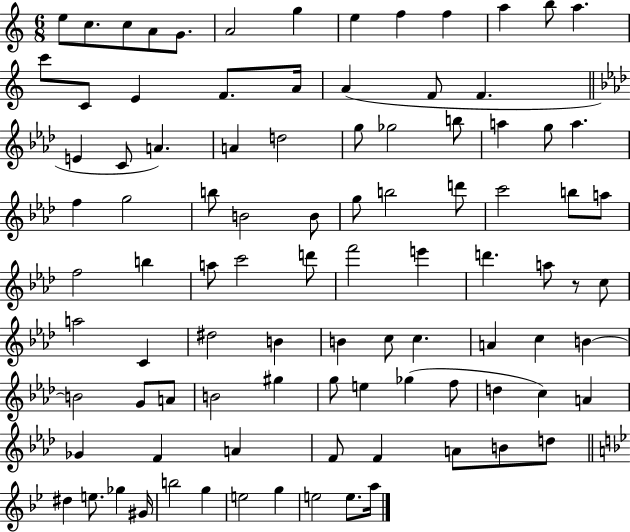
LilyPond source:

{
  \clef treble
  \numericTimeSignature
  \time 6/8
  \key c \major
  e''8 c''8. c''8 a'8 g'8. | a'2 g''4 | e''4 f''4 f''4 | a''4 b''8 a''4. | \break c'''8 c'8 e'4 f'8. a'16 | a'4( f'8 f'4. | \bar "||" \break \key aes \major e'4 c'8 a'4.) | a'4 d''2 | g''8 ges''2 b''8 | a''4 g''8 a''4. | \break f''4 g''2 | b''8 b'2 b'8 | g''8 b''2 d'''8 | c'''2 b''8 a''8 | \break f''2 b''4 | a''8 c'''2 d'''8 | f'''2 e'''4 | d'''4. a''8 r8 c''8 | \break a''2 c'4 | dis''2 b'4 | b'4 c''8 c''4. | a'4 c''4 b'4~ | \break b'2 g'8 a'8 | b'2 gis''4 | g''8 e''4 ges''4( f''8 | d''4 c''4) a'4 | \break ges'4 f'4 a'4 | f'8 f'4 a'8 b'8 d''8 | \bar "||" \break \key bes \major dis''4 e''8. ges''4 gis'16 | b''2 g''4 | e''2 g''4 | e''2 e''8. a''16 | \break \bar "|."
}